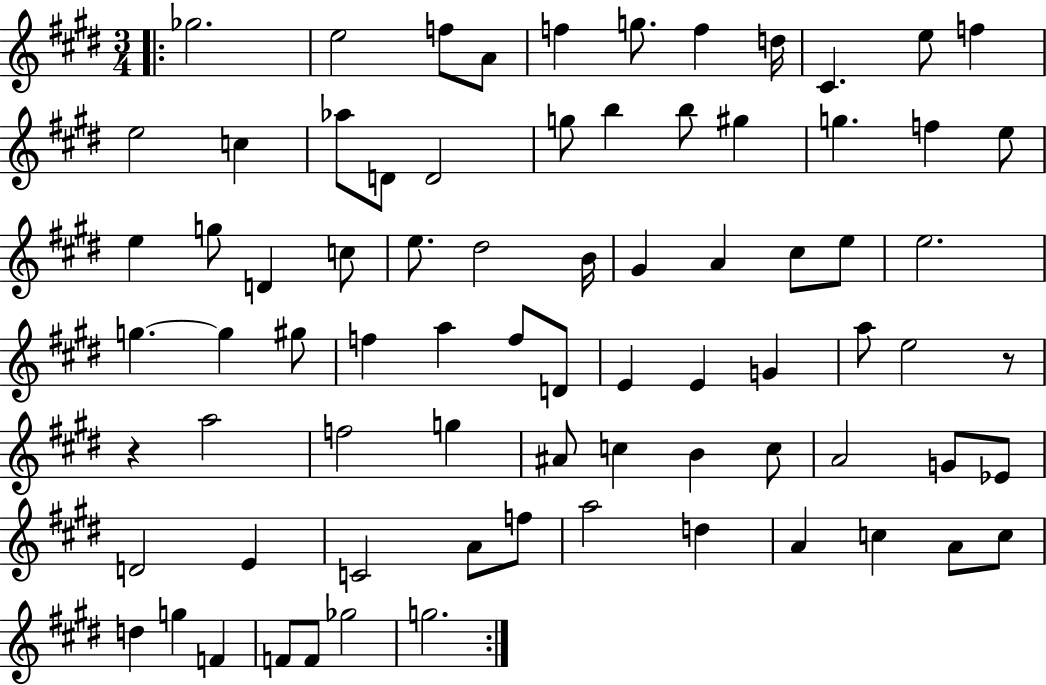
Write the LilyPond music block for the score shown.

{
  \clef treble
  \numericTimeSignature
  \time 3/4
  \key e \major
  \repeat volta 2 { \bar ".|:" ges''2. | e''2 f''8 a'8 | f''4 g''8. f''4 d''16 | cis'4. e''8 f''4 | \break e''2 c''4 | aes''8 d'8 d'2 | g''8 b''4 b''8 gis''4 | g''4. f''4 e''8 | \break e''4 g''8 d'4 c''8 | e''8. dis''2 b'16 | gis'4 a'4 cis''8 e''8 | e''2. | \break g''4.~ g''4 gis''8 | f''4 a''4 f''8 d'8 | e'4 e'4 g'4 | a''8 e''2 r8 | \break r4 a''2 | f''2 g''4 | ais'8 c''4 b'4 c''8 | a'2 g'8 ees'8 | \break d'2 e'4 | c'2 a'8 f''8 | a''2 d''4 | a'4 c''4 a'8 c''8 | \break d''4 g''4 f'4 | f'8 f'8 ges''2 | g''2. | }
}